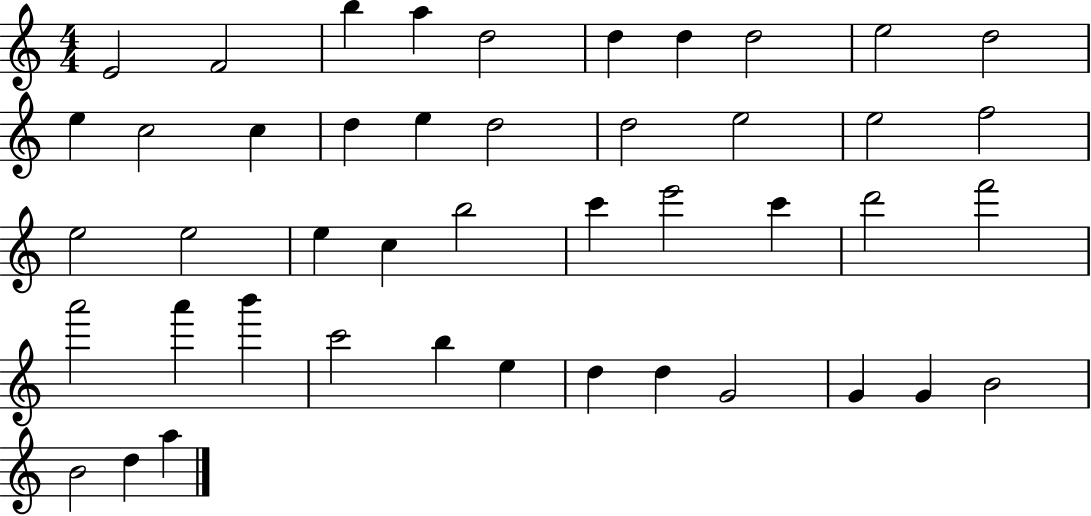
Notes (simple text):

E4/h F4/h B5/q A5/q D5/h D5/q D5/q D5/h E5/h D5/h E5/q C5/h C5/q D5/q E5/q D5/h D5/h E5/h E5/h F5/h E5/h E5/h E5/q C5/q B5/h C6/q E6/h C6/q D6/h F6/h A6/h A6/q B6/q C6/h B5/q E5/q D5/q D5/q G4/h G4/q G4/q B4/h B4/h D5/q A5/q